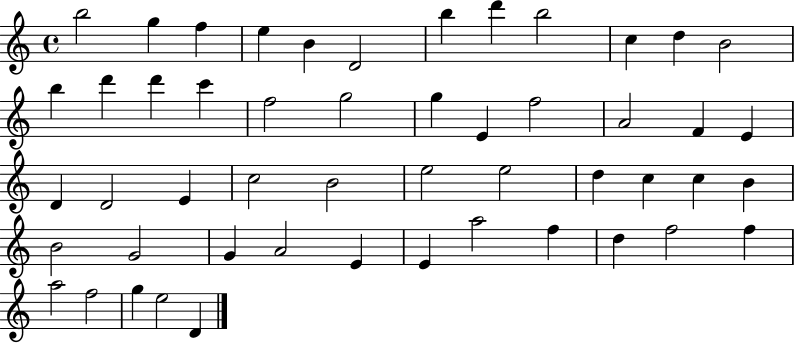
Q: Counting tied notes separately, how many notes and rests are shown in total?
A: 51